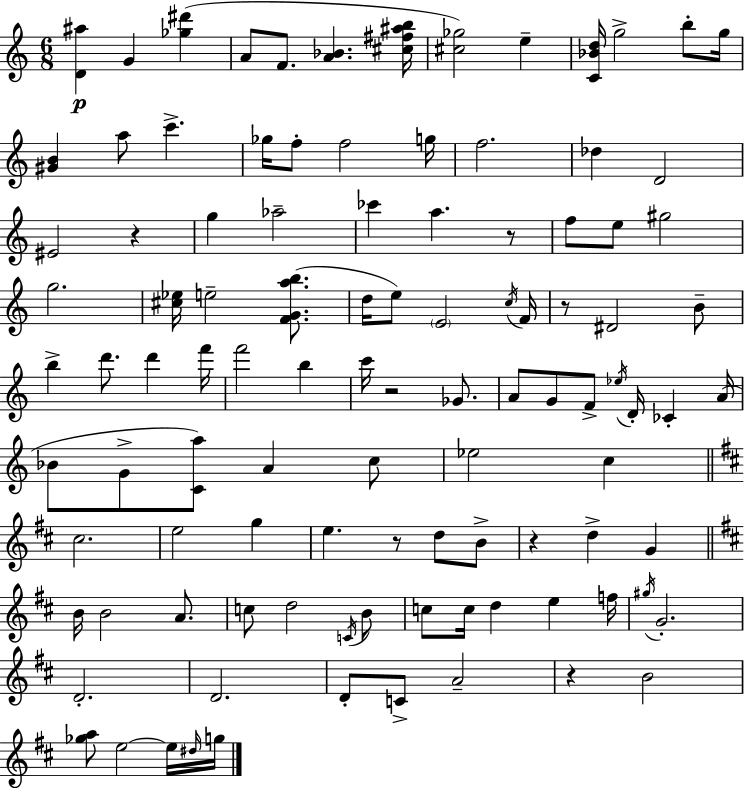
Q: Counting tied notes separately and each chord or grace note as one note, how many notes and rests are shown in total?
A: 104